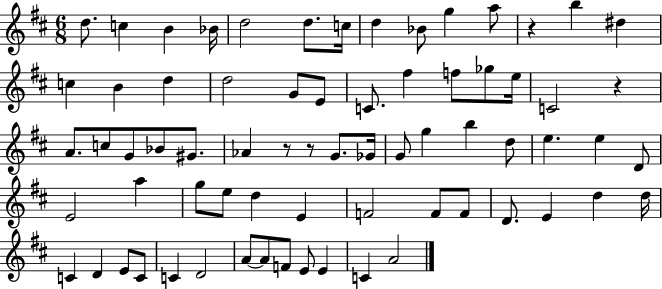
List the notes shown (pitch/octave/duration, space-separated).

D5/e. C5/q B4/q Bb4/s D5/h D5/e. C5/s D5/q Bb4/e G5/q A5/e R/q B5/q D#5/q C5/q B4/q D5/q D5/h G4/e E4/e C4/e. F#5/q F5/e Gb5/e E5/s C4/h R/q A4/e. C5/e G4/e Bb4/e G#4/e. Ab4/q R/e R/e G4/e. Gb4/s G4/e G5/q B5/q D5/e E5/q. E5/q D4/e E4/h A5/q G5/e E5/e D5/q E4/q F4/h F4/e F4/e D4/e. E4/q D5/q D5/s C4/q D4/q E4/e C4/e C4/q D4/h A4/e A4/e F4/e E4/e E4/q C4/q A4/h